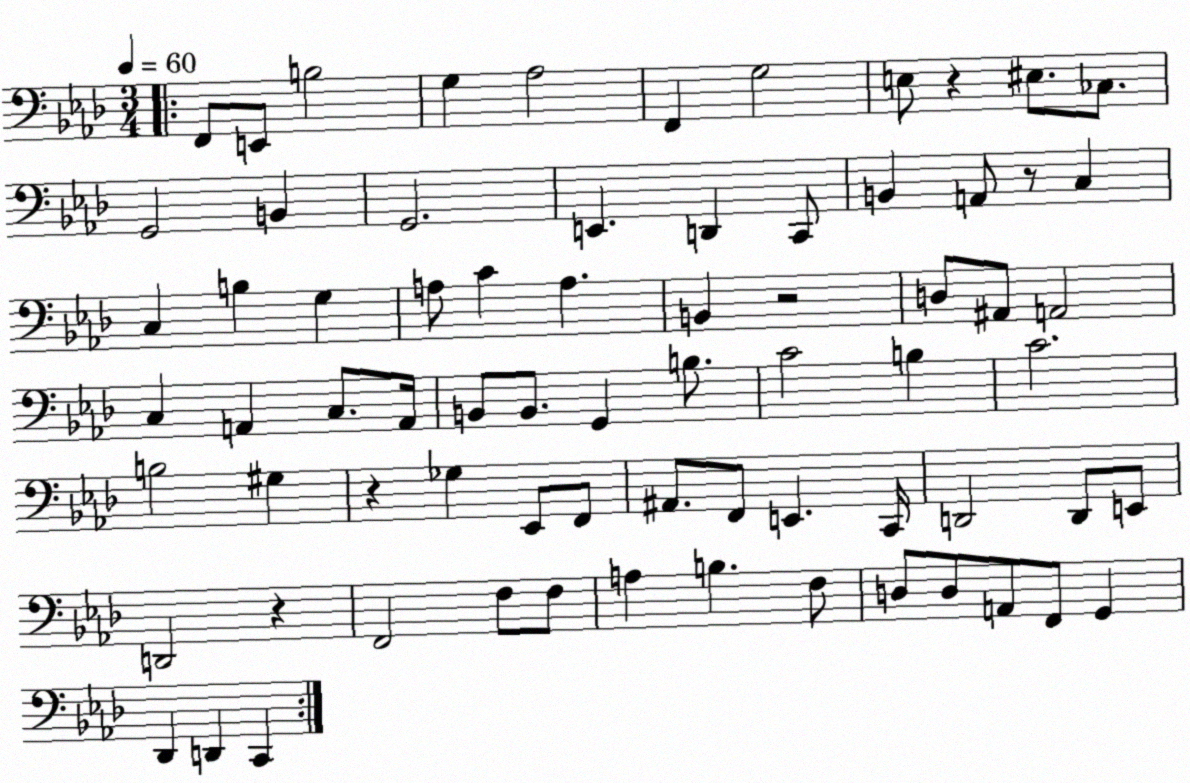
X:1
T:
M:3/4
L:1/8
Q:1/4=60
K:Ab clef=bass
|: F,, =E,, =B,4 | G,2 A,4 | F,,2 G,4 | =E, z2 ^E,3/2 _C,3/2 |
G,,4 =B,,2 | G,,6 | =E,,3 =D,,2 C,, | =B,,2 =A,, z C,2 |
C,2 =B,2 G,2 | =A, C2 =A,3 | =B,,2 z4 | =D, ^A,, =A,,4 |
C,2 =A,,2 C,3/2 =A,,/2 | =B,, =B,,3/2 G,,2 =B,3/2 | C4 =B,2 | C6 |
=B,4 ^G,2 | z2 _G,2 E,, F,, | ^A,,3/2 F,, =E,,3 C,,/2 | =D,,4 =D,, =E,, |
=D,,4 z2 | F,,4 F, F, | =A,2 =B,3 F, | =D, =D, =A,, F,, G,,2 |
D,,2 =D,,2 C,,2 :|